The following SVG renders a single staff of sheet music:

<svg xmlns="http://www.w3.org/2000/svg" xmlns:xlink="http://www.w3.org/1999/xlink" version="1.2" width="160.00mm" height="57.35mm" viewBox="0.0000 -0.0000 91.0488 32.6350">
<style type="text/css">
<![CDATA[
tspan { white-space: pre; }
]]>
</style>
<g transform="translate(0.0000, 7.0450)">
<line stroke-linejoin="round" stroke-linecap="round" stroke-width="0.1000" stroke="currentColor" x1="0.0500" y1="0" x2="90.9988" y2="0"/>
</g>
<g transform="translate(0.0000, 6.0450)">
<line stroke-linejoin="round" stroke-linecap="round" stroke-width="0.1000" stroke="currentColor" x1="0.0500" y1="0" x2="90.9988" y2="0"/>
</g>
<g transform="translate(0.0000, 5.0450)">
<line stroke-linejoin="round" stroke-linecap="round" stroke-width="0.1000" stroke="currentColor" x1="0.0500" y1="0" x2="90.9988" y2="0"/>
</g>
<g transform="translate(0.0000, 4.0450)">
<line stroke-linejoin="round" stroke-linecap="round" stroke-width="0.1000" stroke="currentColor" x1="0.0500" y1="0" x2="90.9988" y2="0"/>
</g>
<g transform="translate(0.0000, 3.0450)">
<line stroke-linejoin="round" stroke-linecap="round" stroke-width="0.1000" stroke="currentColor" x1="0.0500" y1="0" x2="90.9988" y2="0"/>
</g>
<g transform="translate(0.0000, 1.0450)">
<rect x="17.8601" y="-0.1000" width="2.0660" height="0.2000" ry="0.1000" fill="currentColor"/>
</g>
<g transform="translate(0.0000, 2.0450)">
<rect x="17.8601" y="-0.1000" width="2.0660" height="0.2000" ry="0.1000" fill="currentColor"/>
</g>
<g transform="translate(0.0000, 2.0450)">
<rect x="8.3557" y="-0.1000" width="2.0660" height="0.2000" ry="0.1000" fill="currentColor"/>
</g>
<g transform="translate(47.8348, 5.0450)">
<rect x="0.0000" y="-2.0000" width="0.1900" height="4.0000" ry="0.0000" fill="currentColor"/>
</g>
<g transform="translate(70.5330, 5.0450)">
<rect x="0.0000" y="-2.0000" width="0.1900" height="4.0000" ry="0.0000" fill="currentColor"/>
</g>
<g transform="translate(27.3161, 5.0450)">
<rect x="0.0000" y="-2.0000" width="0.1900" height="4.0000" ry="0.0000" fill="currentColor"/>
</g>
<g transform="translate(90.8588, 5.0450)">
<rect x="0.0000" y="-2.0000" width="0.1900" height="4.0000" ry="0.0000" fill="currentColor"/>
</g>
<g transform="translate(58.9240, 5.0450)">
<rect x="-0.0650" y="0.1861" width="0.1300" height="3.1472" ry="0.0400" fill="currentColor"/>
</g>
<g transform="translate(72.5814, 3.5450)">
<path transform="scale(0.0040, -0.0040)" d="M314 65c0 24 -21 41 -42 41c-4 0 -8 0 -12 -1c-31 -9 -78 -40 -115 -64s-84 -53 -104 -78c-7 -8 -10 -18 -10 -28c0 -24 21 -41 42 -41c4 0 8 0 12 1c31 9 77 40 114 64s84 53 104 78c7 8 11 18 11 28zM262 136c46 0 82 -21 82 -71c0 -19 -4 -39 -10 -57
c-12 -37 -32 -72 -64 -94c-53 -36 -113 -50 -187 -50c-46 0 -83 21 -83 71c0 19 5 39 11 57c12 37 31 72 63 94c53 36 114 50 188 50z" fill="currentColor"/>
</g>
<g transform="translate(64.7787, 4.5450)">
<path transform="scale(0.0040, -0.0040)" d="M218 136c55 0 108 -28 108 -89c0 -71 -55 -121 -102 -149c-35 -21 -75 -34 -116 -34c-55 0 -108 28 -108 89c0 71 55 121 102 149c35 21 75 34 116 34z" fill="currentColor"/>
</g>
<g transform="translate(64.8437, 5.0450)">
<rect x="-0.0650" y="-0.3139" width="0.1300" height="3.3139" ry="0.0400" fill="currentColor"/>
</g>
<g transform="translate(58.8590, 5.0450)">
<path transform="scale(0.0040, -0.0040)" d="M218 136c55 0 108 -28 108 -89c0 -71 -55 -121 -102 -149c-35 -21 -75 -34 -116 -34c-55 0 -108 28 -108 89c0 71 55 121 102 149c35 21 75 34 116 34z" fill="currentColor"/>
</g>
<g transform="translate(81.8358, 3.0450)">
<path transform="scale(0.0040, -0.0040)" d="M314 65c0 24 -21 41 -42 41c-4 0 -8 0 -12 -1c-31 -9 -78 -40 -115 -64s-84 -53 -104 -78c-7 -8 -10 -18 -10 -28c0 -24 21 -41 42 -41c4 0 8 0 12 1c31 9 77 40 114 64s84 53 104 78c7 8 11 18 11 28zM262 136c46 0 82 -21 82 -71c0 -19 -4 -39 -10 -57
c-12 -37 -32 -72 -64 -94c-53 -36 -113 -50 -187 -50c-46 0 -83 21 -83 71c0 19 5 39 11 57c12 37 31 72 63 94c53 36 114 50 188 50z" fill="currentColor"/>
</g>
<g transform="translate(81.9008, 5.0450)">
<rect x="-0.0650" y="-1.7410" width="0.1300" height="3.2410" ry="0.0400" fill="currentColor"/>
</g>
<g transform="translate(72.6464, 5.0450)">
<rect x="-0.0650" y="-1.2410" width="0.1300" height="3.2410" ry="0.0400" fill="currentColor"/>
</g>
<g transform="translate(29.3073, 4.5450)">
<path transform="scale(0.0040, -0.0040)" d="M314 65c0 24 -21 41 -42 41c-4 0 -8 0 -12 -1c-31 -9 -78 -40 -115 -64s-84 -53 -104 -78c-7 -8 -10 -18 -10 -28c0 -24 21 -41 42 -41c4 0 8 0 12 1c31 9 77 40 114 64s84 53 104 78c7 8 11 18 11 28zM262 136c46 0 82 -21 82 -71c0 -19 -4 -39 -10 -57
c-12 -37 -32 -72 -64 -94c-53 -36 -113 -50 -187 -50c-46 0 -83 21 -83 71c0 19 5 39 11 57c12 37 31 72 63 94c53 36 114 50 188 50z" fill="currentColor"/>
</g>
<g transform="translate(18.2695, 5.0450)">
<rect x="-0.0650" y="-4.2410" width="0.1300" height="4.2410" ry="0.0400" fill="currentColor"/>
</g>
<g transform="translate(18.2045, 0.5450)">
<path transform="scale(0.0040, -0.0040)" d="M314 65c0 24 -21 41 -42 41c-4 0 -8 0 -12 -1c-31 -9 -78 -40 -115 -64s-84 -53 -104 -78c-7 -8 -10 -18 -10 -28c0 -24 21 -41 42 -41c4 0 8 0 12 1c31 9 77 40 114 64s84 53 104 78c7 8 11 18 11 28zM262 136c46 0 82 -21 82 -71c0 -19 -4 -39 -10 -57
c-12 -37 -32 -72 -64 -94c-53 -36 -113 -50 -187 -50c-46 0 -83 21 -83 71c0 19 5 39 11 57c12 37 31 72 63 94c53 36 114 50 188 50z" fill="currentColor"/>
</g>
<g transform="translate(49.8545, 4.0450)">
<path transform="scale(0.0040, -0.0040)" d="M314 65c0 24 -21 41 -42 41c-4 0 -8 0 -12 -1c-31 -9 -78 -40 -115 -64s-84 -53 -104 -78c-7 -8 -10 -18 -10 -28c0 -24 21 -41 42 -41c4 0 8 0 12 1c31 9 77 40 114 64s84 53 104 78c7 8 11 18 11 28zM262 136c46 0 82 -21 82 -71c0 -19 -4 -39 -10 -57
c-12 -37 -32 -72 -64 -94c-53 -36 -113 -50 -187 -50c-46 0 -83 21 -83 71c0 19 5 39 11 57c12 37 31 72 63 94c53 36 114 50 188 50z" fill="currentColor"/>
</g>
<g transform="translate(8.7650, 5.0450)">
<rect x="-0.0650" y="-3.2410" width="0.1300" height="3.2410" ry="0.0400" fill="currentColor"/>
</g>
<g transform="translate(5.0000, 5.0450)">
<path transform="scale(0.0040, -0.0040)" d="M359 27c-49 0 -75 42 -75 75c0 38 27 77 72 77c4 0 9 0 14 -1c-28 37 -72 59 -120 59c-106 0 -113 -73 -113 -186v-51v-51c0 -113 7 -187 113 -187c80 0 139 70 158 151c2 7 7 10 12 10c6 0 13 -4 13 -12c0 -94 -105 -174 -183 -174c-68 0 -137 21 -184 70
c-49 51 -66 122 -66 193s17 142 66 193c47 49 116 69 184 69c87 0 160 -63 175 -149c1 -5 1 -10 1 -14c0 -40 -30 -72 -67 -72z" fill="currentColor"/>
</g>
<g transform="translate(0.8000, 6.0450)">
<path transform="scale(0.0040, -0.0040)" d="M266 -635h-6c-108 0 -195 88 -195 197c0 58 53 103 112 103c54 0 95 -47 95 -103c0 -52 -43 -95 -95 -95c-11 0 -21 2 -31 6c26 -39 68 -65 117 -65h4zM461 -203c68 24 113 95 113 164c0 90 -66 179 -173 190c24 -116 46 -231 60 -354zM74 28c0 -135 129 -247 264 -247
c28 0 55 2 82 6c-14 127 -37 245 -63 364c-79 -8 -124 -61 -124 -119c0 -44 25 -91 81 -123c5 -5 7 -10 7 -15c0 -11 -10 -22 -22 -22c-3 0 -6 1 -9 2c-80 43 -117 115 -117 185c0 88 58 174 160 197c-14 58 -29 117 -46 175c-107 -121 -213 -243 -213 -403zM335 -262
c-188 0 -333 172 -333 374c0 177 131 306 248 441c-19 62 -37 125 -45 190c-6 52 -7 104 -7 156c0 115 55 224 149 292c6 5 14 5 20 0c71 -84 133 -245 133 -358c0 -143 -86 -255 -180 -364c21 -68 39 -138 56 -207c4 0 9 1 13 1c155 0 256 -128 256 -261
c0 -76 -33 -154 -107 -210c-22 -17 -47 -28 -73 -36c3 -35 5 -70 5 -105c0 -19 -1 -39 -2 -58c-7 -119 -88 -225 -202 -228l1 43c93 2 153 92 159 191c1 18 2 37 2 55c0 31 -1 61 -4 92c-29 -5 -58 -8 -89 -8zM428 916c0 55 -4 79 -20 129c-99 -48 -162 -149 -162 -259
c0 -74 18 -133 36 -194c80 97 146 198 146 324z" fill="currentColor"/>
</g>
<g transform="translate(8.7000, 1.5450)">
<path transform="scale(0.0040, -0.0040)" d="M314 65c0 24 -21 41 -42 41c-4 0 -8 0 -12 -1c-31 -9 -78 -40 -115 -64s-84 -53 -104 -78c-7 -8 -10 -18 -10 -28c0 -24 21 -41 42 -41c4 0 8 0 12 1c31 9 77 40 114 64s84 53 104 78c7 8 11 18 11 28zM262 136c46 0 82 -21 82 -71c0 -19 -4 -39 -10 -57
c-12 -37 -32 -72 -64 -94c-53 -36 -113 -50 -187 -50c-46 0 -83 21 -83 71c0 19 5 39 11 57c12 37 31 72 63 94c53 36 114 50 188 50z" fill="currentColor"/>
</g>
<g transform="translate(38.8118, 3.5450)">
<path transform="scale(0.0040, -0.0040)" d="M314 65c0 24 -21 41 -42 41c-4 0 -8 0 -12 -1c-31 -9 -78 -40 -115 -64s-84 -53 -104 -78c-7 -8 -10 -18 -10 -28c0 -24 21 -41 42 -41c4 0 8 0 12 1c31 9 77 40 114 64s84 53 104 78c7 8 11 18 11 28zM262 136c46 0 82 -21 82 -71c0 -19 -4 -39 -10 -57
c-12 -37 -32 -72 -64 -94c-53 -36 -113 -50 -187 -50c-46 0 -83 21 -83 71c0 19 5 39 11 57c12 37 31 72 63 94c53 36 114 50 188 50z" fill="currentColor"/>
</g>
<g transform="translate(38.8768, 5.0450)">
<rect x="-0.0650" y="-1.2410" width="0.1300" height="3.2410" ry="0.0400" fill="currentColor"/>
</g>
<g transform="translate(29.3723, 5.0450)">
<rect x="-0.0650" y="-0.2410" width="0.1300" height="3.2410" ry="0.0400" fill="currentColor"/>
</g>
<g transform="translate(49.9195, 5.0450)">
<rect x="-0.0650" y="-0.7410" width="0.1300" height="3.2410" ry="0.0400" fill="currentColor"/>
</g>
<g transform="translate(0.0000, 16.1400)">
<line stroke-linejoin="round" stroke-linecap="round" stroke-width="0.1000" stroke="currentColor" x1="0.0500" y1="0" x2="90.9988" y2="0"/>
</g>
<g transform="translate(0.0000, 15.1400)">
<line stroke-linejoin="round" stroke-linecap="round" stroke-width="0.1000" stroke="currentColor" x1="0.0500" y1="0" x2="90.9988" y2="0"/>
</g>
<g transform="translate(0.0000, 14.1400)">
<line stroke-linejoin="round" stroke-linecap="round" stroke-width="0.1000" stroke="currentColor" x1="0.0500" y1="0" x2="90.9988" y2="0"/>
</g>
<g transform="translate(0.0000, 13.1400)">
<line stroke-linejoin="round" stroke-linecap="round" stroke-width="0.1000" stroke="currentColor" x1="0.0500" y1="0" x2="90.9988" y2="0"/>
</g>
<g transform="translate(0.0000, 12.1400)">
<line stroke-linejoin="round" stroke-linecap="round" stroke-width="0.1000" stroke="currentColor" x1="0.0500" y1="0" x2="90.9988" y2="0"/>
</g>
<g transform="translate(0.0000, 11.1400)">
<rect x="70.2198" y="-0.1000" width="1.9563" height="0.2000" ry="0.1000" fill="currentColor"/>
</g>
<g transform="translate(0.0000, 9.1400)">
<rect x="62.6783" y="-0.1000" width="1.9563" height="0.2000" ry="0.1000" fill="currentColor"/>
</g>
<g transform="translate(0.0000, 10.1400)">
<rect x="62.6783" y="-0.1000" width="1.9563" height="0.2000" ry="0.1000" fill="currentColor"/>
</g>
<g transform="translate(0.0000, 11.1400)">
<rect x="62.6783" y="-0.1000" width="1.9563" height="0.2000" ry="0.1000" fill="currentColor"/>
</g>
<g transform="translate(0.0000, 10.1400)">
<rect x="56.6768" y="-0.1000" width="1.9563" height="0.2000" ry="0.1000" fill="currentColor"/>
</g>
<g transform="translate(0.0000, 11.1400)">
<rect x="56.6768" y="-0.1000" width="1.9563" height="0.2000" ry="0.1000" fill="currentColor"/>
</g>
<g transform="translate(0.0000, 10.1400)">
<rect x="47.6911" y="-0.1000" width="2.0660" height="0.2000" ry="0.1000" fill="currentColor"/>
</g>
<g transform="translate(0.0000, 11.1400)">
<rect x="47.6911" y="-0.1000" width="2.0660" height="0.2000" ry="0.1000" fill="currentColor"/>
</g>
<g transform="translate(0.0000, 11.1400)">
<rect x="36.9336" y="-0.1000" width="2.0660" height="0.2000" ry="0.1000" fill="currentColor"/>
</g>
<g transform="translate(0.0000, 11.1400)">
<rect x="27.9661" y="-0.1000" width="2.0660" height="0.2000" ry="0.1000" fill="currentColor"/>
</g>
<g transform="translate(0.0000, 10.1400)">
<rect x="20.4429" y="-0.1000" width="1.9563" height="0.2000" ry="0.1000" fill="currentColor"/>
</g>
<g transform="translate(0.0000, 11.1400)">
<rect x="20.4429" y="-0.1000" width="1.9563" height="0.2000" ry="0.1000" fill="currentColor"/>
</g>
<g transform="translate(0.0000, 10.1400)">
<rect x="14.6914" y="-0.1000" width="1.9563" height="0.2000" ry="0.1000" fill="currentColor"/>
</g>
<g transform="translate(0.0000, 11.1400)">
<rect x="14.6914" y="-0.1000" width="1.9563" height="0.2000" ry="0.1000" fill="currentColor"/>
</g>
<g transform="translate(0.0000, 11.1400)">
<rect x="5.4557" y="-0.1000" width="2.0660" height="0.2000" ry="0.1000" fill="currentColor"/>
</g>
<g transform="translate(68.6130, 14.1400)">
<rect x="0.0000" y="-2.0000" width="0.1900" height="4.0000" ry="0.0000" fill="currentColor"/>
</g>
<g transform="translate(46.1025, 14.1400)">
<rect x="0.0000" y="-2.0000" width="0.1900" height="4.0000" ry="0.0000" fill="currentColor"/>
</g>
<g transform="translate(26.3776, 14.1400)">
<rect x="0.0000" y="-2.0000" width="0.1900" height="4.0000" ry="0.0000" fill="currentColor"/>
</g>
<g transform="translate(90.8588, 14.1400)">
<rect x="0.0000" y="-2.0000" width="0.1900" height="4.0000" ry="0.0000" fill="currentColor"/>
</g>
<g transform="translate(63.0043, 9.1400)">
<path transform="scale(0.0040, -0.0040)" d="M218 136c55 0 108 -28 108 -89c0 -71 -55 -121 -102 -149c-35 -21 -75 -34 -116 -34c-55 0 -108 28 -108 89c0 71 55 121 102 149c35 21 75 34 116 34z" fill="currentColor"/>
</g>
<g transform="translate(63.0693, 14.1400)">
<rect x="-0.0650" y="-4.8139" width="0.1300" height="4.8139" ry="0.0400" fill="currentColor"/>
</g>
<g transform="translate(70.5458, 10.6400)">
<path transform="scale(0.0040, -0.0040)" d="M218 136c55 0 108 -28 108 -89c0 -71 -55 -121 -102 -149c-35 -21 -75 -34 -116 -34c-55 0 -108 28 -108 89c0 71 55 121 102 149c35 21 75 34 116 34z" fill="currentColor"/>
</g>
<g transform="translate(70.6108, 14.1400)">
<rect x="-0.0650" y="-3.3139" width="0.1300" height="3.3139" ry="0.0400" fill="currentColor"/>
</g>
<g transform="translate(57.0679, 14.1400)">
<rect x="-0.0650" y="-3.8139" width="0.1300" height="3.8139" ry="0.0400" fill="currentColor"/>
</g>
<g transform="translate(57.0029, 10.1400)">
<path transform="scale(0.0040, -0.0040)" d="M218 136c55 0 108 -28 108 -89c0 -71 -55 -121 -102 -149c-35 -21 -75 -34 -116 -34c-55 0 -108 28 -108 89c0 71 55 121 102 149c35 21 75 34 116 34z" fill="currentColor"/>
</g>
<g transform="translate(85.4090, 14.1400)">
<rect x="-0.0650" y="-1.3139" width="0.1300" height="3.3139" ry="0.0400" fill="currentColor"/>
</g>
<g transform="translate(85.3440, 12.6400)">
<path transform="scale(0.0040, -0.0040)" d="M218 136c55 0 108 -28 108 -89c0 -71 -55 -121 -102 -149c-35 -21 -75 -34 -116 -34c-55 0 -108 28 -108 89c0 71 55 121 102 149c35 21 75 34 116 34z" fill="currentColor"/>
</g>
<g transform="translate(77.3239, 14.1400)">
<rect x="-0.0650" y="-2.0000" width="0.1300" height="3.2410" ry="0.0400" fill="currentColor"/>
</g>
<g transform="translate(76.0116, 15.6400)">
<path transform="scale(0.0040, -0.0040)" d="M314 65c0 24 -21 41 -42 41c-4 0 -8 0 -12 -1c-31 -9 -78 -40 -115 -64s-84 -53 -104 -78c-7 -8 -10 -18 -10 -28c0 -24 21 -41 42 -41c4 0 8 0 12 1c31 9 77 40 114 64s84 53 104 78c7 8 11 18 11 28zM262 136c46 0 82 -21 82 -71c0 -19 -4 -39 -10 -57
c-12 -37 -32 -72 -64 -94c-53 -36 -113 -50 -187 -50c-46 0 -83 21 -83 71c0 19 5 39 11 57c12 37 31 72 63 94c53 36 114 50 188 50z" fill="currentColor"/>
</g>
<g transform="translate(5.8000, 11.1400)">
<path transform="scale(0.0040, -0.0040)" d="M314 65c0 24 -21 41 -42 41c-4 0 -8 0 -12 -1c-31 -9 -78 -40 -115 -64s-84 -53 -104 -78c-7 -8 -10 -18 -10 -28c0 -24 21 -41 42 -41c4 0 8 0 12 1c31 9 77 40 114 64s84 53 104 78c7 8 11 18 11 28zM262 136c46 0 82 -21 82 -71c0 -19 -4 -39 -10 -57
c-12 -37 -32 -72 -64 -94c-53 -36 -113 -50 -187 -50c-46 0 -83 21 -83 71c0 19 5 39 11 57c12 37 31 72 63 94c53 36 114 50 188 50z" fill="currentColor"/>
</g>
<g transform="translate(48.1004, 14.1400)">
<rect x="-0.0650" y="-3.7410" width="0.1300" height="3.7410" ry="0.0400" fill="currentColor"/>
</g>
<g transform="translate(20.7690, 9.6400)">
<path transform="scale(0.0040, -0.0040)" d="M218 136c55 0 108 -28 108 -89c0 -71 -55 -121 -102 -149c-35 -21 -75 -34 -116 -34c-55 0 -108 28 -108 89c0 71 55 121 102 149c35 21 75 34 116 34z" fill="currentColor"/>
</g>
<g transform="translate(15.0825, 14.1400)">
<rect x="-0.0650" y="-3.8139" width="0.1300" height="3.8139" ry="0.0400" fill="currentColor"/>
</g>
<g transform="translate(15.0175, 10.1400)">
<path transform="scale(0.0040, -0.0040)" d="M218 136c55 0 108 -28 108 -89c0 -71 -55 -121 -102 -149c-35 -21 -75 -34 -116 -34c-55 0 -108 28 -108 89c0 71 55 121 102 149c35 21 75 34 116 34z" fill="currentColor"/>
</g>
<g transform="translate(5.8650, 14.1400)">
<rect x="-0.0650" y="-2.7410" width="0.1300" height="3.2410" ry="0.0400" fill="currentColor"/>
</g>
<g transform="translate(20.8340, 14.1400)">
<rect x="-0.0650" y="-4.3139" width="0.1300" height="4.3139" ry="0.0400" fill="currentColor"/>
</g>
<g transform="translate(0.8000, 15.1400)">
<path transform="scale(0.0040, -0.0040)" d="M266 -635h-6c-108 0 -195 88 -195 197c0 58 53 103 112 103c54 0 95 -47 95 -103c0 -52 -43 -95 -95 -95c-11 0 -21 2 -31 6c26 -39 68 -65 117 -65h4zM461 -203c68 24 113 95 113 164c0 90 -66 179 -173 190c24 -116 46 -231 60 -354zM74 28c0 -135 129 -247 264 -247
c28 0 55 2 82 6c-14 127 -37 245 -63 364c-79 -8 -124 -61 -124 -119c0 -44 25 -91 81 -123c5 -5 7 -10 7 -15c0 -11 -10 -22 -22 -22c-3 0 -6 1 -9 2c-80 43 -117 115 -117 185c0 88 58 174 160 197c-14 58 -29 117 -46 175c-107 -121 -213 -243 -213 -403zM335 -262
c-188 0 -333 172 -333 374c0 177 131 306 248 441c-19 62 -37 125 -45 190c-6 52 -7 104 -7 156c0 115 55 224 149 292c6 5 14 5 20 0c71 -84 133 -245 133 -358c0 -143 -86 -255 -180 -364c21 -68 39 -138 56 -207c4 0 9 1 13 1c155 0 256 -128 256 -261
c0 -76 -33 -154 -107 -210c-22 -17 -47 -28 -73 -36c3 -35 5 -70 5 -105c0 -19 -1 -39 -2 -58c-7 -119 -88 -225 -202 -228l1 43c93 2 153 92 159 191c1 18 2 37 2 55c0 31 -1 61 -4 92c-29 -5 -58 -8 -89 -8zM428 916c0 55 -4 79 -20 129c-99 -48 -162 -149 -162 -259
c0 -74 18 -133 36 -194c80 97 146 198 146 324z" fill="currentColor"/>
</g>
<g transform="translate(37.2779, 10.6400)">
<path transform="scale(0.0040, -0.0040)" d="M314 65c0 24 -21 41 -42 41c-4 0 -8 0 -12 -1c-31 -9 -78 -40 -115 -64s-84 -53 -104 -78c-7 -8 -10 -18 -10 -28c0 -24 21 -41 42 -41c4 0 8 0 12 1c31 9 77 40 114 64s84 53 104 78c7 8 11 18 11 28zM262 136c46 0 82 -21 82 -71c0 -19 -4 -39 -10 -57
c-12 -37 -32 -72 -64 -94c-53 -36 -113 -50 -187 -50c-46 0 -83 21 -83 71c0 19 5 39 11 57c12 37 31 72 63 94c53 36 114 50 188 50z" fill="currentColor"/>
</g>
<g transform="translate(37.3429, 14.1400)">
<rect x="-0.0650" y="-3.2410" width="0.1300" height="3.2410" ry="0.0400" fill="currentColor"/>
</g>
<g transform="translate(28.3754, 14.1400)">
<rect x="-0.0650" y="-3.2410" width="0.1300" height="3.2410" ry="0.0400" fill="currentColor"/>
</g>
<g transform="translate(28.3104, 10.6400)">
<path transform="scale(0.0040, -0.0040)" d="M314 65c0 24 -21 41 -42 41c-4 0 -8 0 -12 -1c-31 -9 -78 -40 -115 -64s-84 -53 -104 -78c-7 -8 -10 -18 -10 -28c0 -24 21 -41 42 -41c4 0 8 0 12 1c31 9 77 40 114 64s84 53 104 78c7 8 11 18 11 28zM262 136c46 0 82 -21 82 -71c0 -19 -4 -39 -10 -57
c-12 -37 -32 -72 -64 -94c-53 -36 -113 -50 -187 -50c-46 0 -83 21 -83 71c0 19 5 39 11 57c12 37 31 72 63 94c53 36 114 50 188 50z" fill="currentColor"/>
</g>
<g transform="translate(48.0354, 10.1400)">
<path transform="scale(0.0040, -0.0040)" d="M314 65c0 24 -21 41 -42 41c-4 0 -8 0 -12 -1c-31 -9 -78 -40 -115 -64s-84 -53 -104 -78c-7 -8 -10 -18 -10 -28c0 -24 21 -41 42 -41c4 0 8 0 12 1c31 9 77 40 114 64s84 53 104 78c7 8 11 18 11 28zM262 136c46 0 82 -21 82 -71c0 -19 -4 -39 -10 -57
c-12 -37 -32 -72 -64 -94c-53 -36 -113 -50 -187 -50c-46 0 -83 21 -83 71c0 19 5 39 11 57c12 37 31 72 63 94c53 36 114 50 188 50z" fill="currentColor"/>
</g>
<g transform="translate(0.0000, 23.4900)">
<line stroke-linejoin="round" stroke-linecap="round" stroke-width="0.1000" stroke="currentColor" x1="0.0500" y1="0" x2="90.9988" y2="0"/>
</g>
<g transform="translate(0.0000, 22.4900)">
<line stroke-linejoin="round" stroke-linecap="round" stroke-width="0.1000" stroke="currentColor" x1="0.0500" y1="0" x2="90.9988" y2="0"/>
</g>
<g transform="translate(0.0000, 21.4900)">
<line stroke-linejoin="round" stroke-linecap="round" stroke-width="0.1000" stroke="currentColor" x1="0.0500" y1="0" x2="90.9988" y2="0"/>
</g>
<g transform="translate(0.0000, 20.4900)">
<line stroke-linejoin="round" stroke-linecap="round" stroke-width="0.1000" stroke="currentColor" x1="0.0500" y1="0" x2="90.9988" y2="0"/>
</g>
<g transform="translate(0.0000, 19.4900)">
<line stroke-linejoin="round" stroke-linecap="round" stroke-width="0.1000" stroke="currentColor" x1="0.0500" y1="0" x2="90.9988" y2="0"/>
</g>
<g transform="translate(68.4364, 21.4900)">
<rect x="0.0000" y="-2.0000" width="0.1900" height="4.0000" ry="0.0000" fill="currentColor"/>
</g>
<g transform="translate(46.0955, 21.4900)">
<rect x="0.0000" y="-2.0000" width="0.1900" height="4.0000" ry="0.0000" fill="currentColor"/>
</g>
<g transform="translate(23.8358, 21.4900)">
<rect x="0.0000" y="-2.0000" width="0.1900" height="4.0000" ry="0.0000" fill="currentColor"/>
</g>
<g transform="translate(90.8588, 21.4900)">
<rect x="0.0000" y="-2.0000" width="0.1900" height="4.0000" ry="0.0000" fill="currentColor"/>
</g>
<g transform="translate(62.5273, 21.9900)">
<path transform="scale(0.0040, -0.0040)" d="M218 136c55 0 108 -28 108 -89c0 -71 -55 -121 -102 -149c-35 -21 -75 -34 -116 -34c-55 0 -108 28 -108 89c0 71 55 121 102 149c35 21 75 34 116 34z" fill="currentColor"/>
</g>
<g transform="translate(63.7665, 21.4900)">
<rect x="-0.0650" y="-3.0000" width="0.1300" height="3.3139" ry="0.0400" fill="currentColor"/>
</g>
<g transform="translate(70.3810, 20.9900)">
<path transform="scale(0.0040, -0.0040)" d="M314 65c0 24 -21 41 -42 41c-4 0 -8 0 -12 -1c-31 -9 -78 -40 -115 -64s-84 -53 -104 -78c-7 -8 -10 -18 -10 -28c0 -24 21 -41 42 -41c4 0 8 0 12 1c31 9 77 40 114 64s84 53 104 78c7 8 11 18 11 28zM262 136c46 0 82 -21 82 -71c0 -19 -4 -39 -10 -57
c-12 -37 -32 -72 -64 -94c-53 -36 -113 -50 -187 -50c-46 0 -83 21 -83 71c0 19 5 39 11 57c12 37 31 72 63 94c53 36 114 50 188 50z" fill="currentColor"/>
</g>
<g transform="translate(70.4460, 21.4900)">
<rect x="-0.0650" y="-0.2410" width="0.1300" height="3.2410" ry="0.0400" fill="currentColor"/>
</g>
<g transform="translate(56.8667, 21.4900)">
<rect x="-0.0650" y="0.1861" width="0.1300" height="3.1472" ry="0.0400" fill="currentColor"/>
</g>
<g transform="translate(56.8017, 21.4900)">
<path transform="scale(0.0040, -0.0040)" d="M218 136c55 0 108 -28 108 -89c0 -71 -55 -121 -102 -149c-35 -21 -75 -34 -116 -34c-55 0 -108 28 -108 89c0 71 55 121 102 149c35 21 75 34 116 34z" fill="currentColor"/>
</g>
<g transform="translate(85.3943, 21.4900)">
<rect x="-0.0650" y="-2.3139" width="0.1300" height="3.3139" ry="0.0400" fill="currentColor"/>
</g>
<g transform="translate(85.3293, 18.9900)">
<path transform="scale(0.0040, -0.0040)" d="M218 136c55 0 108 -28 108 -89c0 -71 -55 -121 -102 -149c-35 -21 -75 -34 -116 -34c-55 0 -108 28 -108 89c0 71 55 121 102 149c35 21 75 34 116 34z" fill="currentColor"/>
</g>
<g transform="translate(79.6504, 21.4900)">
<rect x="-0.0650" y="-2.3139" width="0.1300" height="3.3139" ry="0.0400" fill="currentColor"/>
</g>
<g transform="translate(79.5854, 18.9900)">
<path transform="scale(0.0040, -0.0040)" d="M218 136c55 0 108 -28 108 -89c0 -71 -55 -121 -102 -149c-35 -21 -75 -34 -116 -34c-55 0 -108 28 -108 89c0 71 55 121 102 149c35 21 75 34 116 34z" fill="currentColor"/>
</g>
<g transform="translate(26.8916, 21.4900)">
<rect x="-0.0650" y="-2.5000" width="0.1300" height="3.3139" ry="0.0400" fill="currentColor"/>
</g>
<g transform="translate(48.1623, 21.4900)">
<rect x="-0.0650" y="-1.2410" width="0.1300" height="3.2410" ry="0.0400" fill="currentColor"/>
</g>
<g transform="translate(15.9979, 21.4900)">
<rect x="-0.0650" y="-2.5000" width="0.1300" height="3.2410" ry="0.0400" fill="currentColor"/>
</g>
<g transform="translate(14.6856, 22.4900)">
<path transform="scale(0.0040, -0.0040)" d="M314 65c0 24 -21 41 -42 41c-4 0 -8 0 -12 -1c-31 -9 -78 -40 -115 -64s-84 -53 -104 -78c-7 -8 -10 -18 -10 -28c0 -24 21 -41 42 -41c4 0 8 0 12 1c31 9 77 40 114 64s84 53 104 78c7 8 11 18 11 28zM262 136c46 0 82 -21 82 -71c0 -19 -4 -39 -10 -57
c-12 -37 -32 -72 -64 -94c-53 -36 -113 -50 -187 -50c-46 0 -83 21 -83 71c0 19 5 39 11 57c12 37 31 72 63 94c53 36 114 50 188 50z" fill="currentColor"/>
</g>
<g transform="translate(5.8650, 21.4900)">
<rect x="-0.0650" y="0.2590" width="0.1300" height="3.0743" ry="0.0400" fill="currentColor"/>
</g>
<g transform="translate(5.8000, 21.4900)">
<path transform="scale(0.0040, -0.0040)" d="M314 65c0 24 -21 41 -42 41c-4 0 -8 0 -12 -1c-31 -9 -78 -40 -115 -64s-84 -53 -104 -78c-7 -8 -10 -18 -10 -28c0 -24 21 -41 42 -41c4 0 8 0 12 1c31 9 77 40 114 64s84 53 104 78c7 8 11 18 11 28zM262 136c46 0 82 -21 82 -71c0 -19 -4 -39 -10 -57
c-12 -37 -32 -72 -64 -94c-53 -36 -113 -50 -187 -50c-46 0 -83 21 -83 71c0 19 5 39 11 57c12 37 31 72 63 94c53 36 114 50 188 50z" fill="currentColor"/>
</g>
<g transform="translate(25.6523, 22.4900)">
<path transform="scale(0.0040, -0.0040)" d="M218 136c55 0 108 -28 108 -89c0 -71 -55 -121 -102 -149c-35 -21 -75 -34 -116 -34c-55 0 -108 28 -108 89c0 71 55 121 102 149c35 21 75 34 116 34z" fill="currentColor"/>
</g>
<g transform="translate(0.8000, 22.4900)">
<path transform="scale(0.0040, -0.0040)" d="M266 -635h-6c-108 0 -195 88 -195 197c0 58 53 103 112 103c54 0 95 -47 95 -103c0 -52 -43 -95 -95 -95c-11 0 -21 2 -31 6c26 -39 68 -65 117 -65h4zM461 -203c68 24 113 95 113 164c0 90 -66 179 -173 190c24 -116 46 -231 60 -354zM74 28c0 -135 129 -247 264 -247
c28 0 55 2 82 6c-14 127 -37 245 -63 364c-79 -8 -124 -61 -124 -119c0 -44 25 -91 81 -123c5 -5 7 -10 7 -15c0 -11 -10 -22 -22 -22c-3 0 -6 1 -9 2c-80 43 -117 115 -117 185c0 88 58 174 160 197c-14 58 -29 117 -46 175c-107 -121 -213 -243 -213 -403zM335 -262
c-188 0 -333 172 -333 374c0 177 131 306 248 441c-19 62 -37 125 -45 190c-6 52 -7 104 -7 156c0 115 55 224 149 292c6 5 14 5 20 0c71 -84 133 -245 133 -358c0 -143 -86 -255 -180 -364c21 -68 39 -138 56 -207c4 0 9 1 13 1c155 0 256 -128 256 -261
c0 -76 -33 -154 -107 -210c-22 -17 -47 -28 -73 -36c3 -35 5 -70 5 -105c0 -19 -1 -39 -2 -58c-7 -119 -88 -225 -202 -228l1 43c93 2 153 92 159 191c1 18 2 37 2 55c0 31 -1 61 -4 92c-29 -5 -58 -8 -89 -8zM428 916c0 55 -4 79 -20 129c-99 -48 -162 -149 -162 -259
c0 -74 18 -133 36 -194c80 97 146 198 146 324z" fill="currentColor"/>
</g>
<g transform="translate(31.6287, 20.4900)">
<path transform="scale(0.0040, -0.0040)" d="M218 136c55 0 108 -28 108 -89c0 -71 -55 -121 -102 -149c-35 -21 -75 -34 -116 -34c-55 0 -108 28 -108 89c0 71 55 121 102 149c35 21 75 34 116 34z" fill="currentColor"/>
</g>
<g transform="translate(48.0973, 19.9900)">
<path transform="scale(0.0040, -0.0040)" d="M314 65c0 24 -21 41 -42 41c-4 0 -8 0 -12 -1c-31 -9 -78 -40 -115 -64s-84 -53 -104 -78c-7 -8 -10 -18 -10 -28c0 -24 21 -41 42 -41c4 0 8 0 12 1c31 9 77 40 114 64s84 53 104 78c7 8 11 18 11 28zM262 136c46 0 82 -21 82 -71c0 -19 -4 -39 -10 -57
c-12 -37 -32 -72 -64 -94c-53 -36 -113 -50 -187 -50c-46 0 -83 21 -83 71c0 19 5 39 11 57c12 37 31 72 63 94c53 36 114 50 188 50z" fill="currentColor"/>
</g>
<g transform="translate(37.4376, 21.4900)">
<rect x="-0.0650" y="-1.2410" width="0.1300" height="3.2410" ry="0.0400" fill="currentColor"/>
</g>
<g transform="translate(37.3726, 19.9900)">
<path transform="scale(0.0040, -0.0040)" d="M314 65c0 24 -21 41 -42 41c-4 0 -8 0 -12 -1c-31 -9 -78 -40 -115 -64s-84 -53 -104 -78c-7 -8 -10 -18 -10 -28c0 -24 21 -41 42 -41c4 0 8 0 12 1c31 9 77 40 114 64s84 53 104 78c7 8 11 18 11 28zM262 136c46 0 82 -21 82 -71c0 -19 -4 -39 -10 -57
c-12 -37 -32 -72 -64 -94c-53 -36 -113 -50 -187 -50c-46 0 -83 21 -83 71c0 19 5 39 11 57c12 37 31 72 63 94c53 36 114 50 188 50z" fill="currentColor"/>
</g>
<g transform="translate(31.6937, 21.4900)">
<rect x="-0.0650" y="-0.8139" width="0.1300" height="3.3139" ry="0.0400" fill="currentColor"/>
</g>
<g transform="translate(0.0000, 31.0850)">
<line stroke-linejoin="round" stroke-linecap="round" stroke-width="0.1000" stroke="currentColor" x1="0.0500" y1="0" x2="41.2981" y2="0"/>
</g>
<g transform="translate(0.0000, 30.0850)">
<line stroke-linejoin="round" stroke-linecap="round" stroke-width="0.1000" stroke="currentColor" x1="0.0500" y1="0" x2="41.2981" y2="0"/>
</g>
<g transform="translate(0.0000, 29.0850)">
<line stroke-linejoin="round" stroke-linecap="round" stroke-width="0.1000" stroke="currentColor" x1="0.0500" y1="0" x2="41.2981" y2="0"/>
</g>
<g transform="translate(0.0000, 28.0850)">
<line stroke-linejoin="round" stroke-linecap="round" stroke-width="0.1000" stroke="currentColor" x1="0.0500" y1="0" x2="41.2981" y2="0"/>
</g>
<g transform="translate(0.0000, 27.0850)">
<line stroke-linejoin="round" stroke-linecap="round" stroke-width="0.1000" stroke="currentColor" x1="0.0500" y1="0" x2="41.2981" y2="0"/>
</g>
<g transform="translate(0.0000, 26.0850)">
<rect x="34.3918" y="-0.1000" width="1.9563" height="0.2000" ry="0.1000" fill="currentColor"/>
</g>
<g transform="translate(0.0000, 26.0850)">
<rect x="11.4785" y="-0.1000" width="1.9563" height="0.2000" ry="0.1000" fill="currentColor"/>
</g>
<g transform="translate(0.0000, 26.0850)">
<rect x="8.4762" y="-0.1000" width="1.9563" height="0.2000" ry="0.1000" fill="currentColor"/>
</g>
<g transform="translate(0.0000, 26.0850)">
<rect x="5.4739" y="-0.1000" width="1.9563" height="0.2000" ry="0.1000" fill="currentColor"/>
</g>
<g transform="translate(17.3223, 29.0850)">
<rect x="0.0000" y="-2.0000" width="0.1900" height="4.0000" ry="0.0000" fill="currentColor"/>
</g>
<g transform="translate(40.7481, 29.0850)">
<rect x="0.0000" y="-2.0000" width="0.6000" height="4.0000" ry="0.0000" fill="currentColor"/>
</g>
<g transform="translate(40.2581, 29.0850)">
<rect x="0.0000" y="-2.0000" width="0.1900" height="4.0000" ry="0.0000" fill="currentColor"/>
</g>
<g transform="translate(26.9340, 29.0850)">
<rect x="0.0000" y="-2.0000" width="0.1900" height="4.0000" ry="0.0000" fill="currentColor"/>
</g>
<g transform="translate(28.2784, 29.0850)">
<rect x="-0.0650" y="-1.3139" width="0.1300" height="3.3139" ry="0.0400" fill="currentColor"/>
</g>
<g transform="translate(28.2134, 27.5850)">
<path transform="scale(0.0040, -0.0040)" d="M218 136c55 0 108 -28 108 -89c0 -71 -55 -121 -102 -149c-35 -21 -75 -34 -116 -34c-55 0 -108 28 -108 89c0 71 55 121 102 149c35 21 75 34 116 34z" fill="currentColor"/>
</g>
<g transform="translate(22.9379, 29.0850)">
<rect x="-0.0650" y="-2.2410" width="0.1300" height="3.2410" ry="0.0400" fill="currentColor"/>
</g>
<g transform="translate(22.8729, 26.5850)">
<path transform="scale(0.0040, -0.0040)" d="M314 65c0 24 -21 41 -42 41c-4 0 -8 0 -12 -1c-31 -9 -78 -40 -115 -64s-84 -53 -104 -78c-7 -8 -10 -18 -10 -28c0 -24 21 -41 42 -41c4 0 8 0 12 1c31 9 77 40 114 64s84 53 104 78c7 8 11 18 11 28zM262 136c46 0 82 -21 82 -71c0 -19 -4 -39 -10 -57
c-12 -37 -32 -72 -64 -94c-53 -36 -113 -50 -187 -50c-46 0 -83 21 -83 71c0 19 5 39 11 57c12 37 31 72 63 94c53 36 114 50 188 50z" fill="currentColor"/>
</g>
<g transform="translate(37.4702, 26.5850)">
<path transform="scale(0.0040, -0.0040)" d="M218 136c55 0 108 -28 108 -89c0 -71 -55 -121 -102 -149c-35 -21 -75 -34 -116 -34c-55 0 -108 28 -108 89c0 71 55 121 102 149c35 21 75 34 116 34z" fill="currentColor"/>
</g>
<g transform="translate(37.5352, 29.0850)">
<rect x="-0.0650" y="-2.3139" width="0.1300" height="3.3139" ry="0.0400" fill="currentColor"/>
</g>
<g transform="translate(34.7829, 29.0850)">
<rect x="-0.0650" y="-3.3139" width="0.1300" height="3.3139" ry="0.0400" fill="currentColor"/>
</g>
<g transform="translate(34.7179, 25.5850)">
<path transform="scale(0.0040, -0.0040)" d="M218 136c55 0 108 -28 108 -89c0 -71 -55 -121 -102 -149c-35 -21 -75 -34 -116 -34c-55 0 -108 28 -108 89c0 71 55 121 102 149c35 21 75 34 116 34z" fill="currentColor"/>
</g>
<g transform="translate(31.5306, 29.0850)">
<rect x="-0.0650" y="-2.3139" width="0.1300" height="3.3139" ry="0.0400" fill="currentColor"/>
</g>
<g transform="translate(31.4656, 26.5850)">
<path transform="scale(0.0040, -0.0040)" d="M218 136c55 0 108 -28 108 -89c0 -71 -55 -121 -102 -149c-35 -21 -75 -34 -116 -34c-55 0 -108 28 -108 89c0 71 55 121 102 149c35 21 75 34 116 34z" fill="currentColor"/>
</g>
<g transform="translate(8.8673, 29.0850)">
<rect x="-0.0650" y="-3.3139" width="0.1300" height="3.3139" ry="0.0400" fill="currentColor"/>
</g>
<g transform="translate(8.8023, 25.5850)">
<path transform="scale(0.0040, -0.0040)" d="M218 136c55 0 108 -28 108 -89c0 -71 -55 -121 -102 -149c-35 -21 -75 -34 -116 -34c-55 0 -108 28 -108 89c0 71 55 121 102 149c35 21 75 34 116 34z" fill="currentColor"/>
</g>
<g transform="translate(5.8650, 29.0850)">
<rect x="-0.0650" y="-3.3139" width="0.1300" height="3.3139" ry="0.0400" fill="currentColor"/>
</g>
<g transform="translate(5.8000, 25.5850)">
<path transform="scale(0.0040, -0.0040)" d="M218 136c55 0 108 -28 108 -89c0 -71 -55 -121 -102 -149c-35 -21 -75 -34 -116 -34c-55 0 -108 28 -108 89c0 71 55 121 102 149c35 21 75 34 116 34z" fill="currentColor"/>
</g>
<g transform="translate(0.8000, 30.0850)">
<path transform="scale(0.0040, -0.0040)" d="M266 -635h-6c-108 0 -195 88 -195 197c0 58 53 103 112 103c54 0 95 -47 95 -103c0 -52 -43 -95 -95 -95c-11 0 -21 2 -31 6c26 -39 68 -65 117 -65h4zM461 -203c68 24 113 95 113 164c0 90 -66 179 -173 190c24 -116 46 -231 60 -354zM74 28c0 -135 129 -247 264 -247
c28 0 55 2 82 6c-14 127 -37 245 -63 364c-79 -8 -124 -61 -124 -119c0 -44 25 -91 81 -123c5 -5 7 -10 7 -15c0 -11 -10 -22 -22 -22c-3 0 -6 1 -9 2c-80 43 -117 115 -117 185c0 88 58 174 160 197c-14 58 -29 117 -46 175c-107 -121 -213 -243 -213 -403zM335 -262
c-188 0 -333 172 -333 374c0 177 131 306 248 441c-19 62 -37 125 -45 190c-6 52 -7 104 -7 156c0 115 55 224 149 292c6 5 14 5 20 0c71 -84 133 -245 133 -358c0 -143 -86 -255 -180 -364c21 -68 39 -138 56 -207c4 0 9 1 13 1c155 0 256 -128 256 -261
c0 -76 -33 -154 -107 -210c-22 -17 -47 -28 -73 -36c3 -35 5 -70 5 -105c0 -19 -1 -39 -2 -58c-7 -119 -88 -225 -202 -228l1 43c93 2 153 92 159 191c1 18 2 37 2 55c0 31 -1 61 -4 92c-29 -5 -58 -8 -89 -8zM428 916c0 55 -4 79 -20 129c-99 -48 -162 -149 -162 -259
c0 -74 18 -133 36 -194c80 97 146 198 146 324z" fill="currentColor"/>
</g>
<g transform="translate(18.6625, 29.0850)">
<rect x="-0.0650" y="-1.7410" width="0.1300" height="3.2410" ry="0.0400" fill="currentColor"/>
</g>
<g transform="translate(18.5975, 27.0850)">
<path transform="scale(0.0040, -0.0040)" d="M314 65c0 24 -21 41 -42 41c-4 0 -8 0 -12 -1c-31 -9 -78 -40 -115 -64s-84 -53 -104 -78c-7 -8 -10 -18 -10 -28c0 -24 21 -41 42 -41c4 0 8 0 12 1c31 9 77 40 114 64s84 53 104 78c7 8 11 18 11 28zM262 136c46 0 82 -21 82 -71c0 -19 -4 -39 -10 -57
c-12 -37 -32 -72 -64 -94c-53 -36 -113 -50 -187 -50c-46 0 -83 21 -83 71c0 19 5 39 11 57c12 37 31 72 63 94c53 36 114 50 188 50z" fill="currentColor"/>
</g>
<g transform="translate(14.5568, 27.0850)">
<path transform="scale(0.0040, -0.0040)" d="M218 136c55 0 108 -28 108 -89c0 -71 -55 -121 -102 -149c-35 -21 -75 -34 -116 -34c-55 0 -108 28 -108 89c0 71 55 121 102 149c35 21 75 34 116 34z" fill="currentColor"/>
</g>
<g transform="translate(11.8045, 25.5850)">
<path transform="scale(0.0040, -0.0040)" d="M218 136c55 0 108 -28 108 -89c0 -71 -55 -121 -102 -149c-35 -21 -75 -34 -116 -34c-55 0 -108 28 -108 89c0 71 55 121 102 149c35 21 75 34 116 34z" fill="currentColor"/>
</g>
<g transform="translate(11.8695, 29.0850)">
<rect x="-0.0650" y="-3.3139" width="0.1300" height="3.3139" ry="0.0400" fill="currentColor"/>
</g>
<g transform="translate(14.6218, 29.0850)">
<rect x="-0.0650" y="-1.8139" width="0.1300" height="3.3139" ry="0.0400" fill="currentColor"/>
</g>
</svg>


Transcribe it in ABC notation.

X:1
T:
M:C
L:1/8
K:C
b4 d'4 | c4 e4 | d4 B2 c2 | e4 f4 |
a4 c'2 d'2 | b4 b4 | c'4 c'2 e'2 | b2 F4 e2 |
B4 G4 | G2 d2 e4 | e4 B2 A2 | c4 g2 g2 |
b2 b2 b2 f2 | f4 g4 | e2 g2 b2 g2 |]